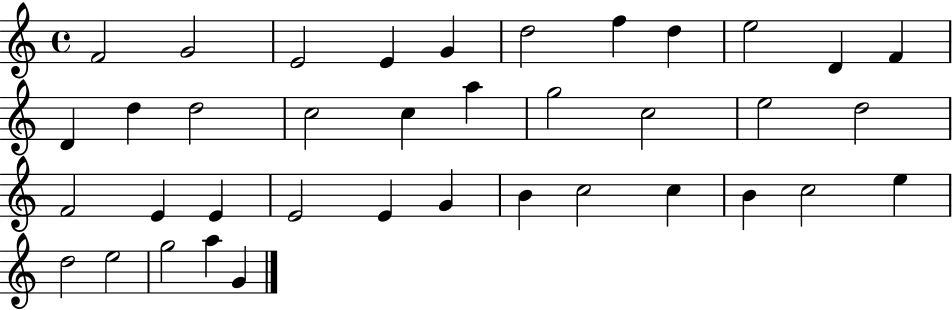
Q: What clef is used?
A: treble